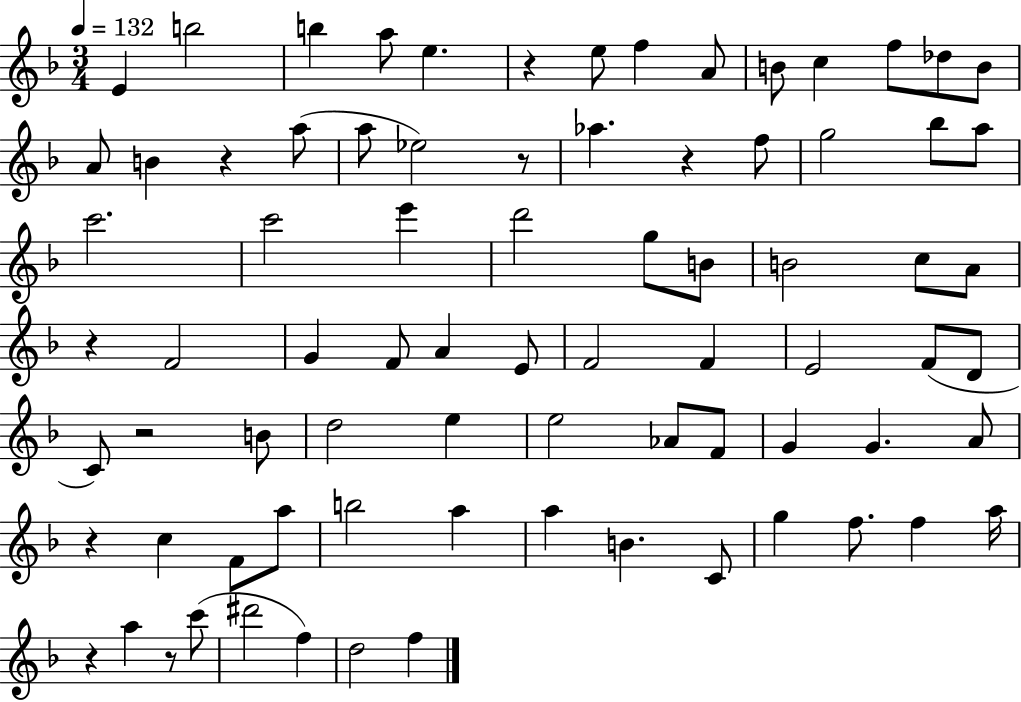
X:1
T:
M:3/4
L:1/8
Q:1/4=132
K:F
E2 =b4 | =b2 a e3 | z2 e f2 A | =B c2 f _d =B |
A =B2 z2 (a | a _e4) z | _a3 z2 f | g4 b a |
c'6 | c'4 e'2 | d'4 g =B | =B4 c A |
z2 F4 | G2 F A2 E | F4 F2 | E4 (F D |
C) z4 =B | d4 e2 | e4 _A F | G2 G3 A |
z2 c2 F a | =b4 a2 | a2 =B3 C | g2 f3/2 f2 a/2 |
z2 a2 z (c' | ^d'4 f2) | d4 f2 |]